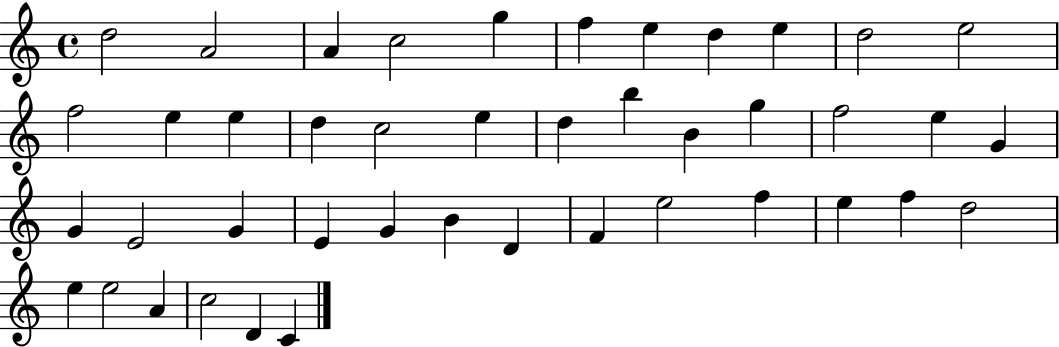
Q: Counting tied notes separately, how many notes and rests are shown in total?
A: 43